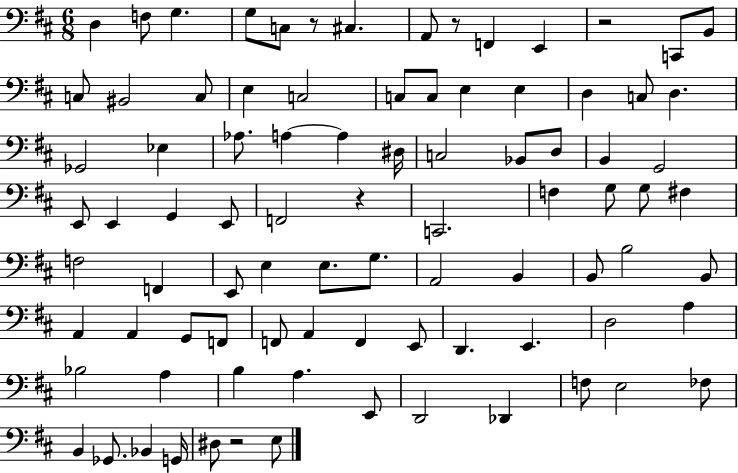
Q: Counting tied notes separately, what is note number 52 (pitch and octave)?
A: B2